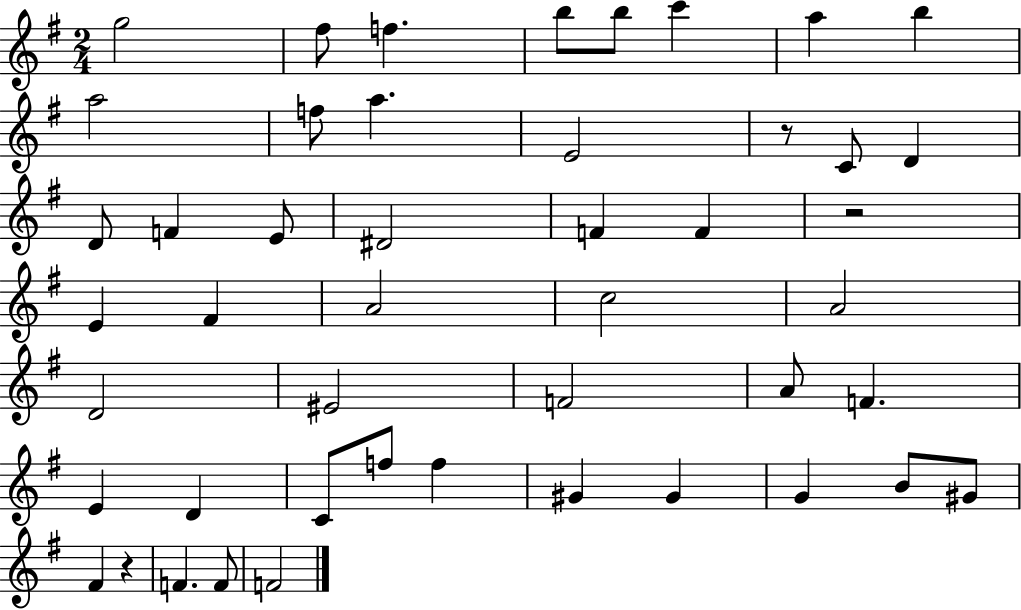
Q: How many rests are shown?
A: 3